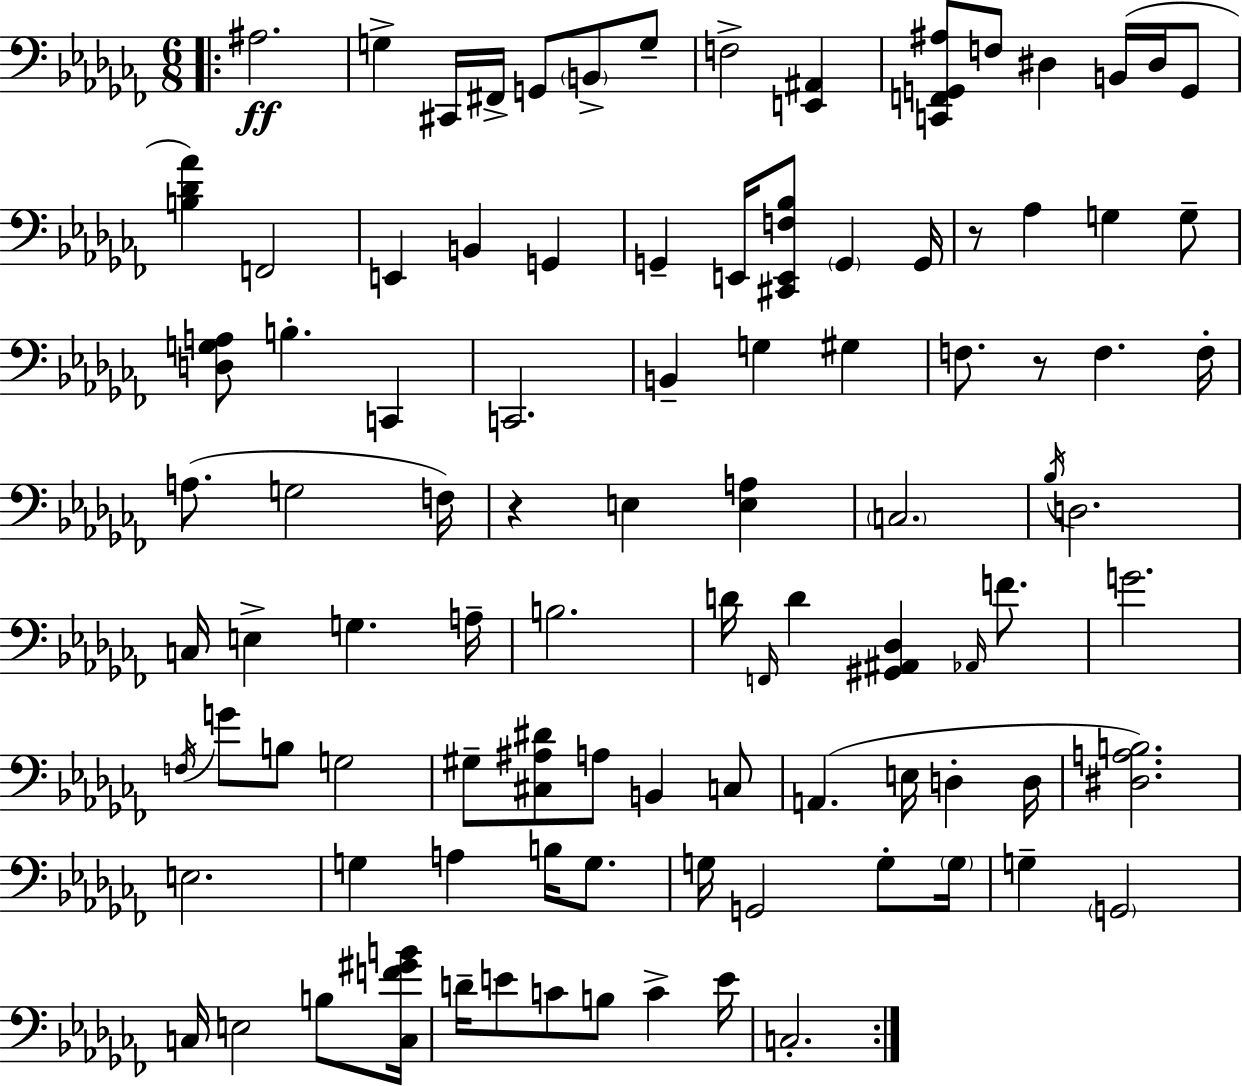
X:1
T:
M:6/8
L:1/8
K:Abm clef=bass
|: !ff!^A,6 | !accent!=G,2 ^C,,/2 !accent!^F,,/2 =G,, !accent!=B,, !tenuto!=G, | !accent!=F,4 [=E,,^A,,]2 | [=C,,=F,,=G,,^A,] =F, ^D,2 (=B,,/2 ^D,/2 =G,, |
[=B,DA]2) =F,,4 | =E,,2 =B,,2 =G,,2 | !tenuto!=G,,2 =E,,/2 [^C,,=E,,=F,B,] =G,,2 =G,,/2 | z A,2 =G,2 !tenuto!=G, |
[=D,=G,=A,] .=B,3 =C,,2 | =C,,6 | !tenuto!=B,,2 =G,2 ^G,2 | =F,3/2 z =F,3 .=F,/2 |
(=A,3/2 =G,4 =F,/2) | z2 =E,2 [=E,=A,]2 | =C,6 | {/B,/2} =D,6 |
=C,/2 !accent!=E,2 =G,3 !tenuto!=A,/2 | =B,6 | =D/2 {=F,,/2} =D2 [^G,,^A,,_D,]2 {_A,,/2} =F3/2 | =G6 |
{/=F,/2} =G =B, =G,4 | !tenuto!^G, [^C,^A,^D] =A, =B,,2 =C, | (=A,,3 =E,/2 .=D,2 =D,/2 | [^D,=A,=B,]6) |
=E,6 | =G,2 =A,2 =B,/2 =G,3/2 | =G,/2 =G,,4 .=G, =G,/2 | !tenuto!=G,2 =G,,4 |
=C,/2 =E,4 =B, [=C,=F^G=B]/2 | !tenuto!=D/2 =E =C =B, !accent!=C2 =E/2 | .=C,6 :|